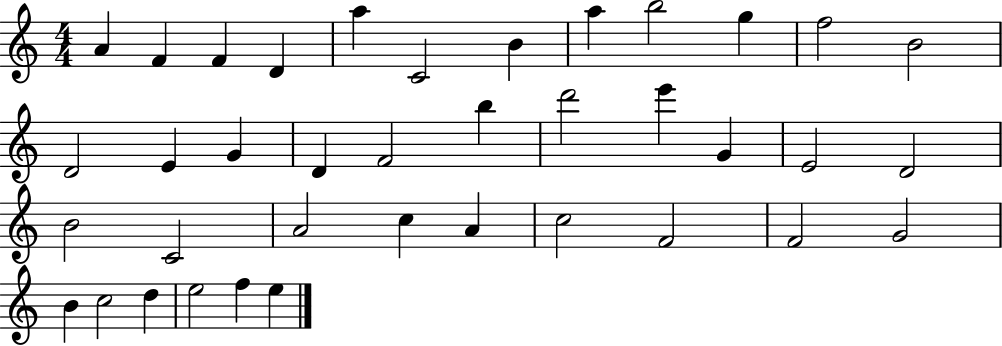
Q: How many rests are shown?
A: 0